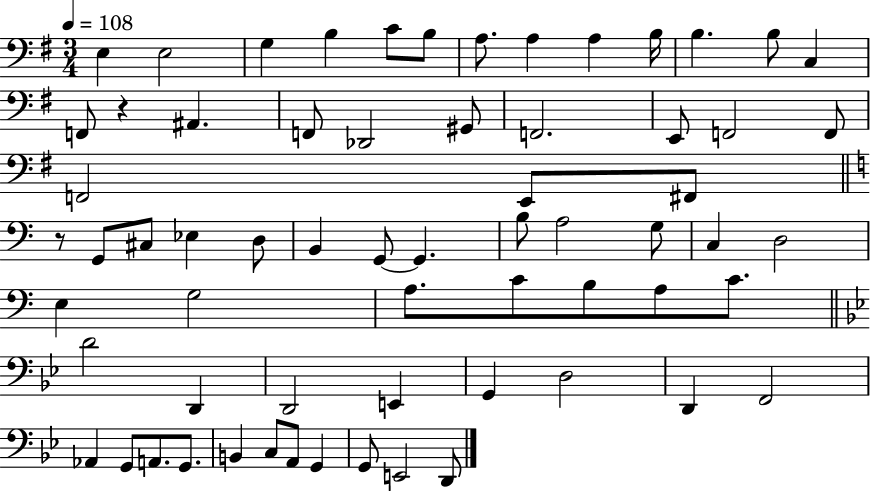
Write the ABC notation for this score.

X:1
T:
M:3/4
L:1/8
Q:1/4=108
K:G clef=bass
E,2 E,4 | G,2 B,2 C B, | A,3/2 A,2 A,2 B,/2 | B,3 B, C,2 |
=F,, z2 ^A,,3 | =F,, _D,,4 ^G,, | =F,,6 | E,, =F,,4 =F,, |
=F,,4 E,, ^F,, ||
K:Am clef=bass
z G,, ^C, _E,2 D, | B,,2 G,,- G,,3 | B, A,4 G, | C,2 D,4 |
E,2 G,4 | A,3/2 C B, A, C3/2 ||
K:Bb clef=bass
D4 D,,2 | D,,4 =E,,2 | G,,2 D,4 | D,,2 F,,4 |
_A,,2 G,, =A,,3/2 G,,3/2 | =B,,2 C, A,, G,,2 | G,, =E,,4 D,, |]